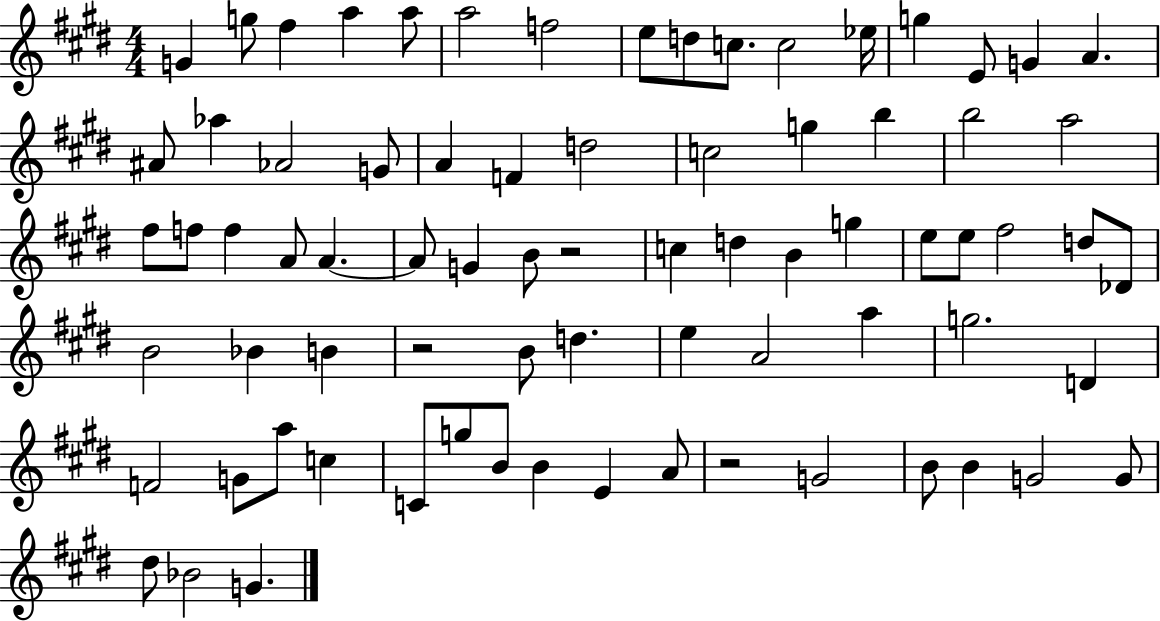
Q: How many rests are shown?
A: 3